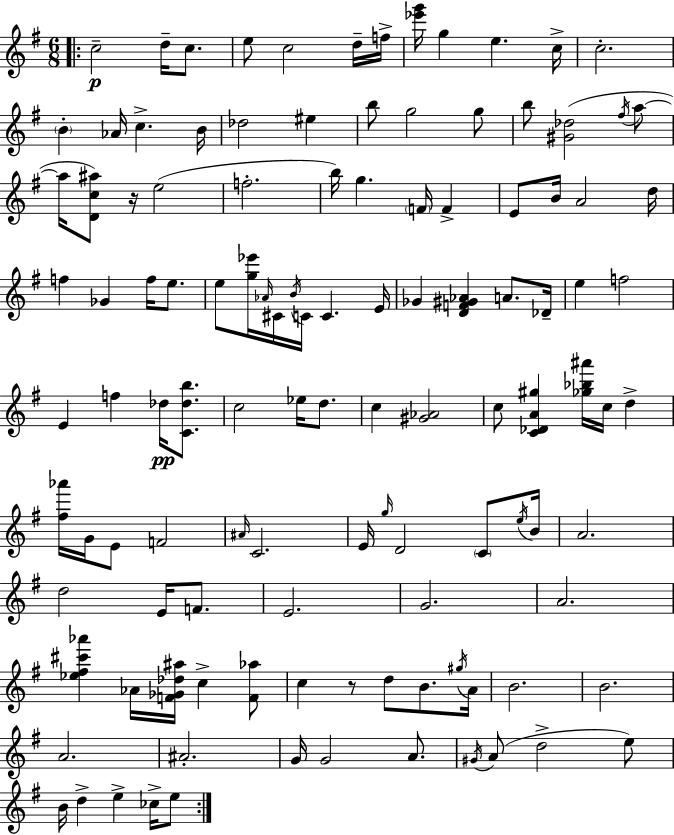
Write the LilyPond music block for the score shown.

{
  \clef treble
  \numericTimeSignature
  \time 6/8
  \key g \major
  \repeat volta 2 { \bar ".|:" c''2--\p d''16-- c''8. | e''8 c''2 d''16-- f''16-> | <ees''' g'''>16 g''4 e''4. c''16-> | c''2.-. | \break \parenthesize b'4-. aes'16 c''4.-> b'16 | des''2 eis''4 | b''8 g''2 g''8 | b''8 <gis' des''>2( \acciaccatura { fis''16 } a''8~ | \break a''16 <d' c'' ais''>8) r16 e''2( | f''2.-. | b''16) g''4. \parenthesize f'16 f'4-> | e'8 b'16 a'2 d''16 | \break f''4 ges'4 f''16 e''8. | e''8 <g'' ees'''>16 \grace { aes'16 } cis'16 \acciaccatura { b'16 } c'16 c'4. e'16 | ges'4 <d' f' gis' aes'>4 a'8. des'16-- | e''4 f''2 | \break e'4 f''4 des''16\pp <c' des'' b''>8. | c''2 ees''16 d''8. | c''4 <gis' aes'>2 | c''8 <c' des' a' gis''>4 <ges'' bes'' ais'''>16 c''16 d''4-> | \break <fis'' aes'''>16 g'16 e'8 f'2 | \grace { ais'16 } c'2. | e'16 \grace { g''16 } d'2 \parenthesize c'8 \acciaccatura { e''16 } b'16 | a'2. | \break d''2 e'16 f'8. | e'2. | g'2. | a'2. | \break <ees'' fis'' cis''' aes'''>4 aes'16 <f' ges' des'' ais''>16 c''4-> <f' aes''>8 | c''4 r8 d''8 b'8. \acciaccatura { gis''16 } a'16 | b'2. | b'2. | \break a'2. | ais'2.-. | g'16 g'2 a'8. | \acciaccatura { gis'16 }( a'8 d''2-> e''8) | \break b'16 d''4-> e''4-> ces''16-> e''8 | }
}